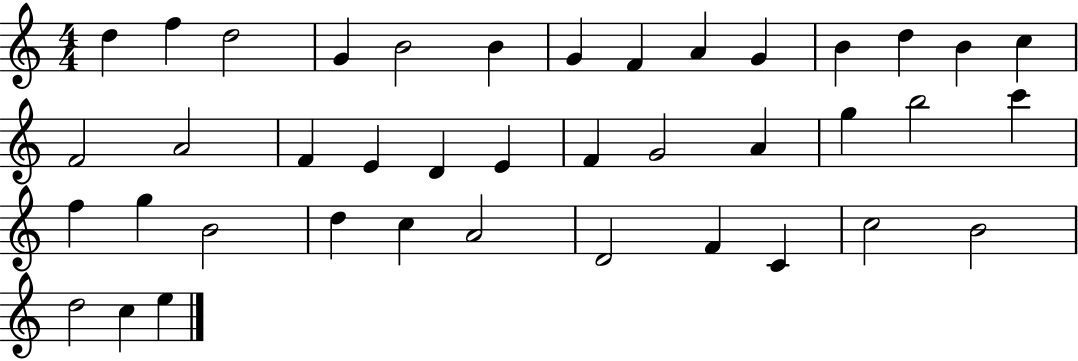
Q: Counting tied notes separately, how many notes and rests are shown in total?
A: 40